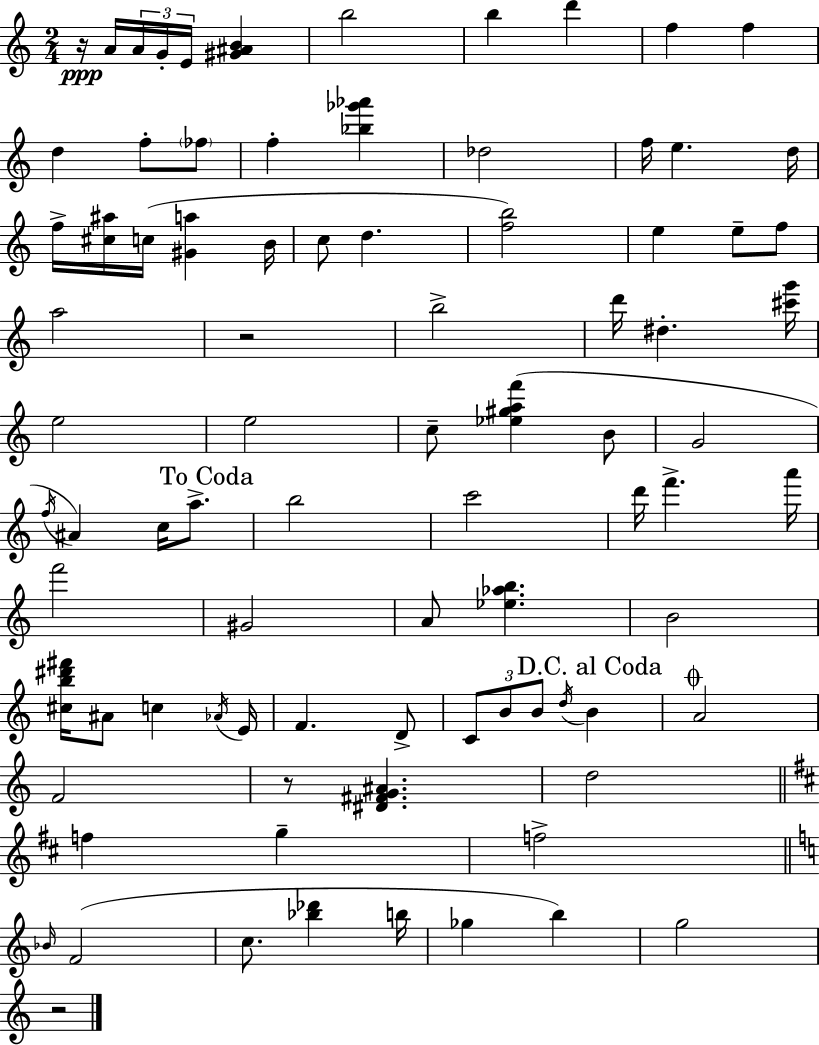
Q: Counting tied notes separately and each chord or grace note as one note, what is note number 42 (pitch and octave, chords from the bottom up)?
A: F5